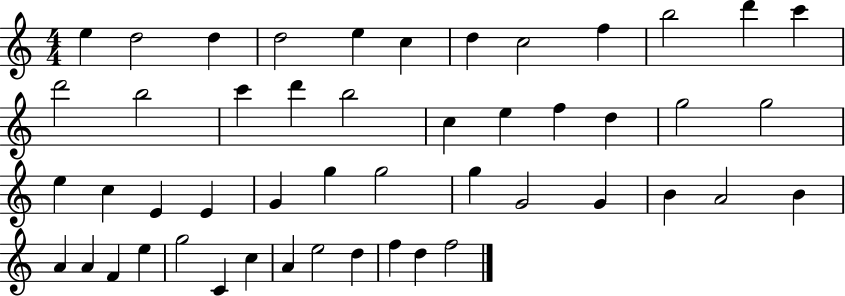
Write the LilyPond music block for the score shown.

{
  \clef treble
  \numericTimeSignature
  \time 4/4
  \key c \major
  e''4 d''2 d''4 | d''2 e''4 c''4 | d''4 c''2 f''4 | b''2 d'''4 c'''4 | \break d'''2 b''2 | c'''4 d'''4 b''2 | c''4 e''4 f''4 d''4 | g''2 g''2 | \break e''4 c''4 e'4 e'4 | g'4 g''4 g''2 | g''4 g'2 g'4 | b'4 a'2 b'4 | \break a'4 a'4 f'4 e''4 | g''2 c'4 c''4 | a'4 e''2 d''4 | f''4 d''4 f''2 | \break \bar "|."
}